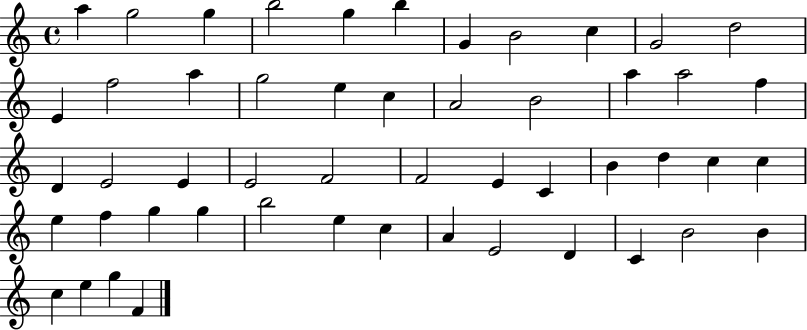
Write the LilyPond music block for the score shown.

{
  \clef treble
  \time 4/4
  \defaultTimeSignature
  \key c \major
  a''4 g''2 g''4 | b''2 g''4 b''4 | g'4 b'2 c''4 | g'2 d''2 | \break e'4 f''2 a''4 | g''2 e''4 c''4 | a'2 b'2 | a''4 a''2 f''4 | \break d'4 e'2 e'4 | e'2 f'2 | f'2 e'4 c'4 | b'4 d''4 c''4 c''4 | \break e''4 f''4 g''4 g''4 | b''2 e''4 c''4 | a'4 e'2 d'4 | c'4 b'2 b'4 | \break c''4 e''4 g''4 f'4 | \bar "|."
}